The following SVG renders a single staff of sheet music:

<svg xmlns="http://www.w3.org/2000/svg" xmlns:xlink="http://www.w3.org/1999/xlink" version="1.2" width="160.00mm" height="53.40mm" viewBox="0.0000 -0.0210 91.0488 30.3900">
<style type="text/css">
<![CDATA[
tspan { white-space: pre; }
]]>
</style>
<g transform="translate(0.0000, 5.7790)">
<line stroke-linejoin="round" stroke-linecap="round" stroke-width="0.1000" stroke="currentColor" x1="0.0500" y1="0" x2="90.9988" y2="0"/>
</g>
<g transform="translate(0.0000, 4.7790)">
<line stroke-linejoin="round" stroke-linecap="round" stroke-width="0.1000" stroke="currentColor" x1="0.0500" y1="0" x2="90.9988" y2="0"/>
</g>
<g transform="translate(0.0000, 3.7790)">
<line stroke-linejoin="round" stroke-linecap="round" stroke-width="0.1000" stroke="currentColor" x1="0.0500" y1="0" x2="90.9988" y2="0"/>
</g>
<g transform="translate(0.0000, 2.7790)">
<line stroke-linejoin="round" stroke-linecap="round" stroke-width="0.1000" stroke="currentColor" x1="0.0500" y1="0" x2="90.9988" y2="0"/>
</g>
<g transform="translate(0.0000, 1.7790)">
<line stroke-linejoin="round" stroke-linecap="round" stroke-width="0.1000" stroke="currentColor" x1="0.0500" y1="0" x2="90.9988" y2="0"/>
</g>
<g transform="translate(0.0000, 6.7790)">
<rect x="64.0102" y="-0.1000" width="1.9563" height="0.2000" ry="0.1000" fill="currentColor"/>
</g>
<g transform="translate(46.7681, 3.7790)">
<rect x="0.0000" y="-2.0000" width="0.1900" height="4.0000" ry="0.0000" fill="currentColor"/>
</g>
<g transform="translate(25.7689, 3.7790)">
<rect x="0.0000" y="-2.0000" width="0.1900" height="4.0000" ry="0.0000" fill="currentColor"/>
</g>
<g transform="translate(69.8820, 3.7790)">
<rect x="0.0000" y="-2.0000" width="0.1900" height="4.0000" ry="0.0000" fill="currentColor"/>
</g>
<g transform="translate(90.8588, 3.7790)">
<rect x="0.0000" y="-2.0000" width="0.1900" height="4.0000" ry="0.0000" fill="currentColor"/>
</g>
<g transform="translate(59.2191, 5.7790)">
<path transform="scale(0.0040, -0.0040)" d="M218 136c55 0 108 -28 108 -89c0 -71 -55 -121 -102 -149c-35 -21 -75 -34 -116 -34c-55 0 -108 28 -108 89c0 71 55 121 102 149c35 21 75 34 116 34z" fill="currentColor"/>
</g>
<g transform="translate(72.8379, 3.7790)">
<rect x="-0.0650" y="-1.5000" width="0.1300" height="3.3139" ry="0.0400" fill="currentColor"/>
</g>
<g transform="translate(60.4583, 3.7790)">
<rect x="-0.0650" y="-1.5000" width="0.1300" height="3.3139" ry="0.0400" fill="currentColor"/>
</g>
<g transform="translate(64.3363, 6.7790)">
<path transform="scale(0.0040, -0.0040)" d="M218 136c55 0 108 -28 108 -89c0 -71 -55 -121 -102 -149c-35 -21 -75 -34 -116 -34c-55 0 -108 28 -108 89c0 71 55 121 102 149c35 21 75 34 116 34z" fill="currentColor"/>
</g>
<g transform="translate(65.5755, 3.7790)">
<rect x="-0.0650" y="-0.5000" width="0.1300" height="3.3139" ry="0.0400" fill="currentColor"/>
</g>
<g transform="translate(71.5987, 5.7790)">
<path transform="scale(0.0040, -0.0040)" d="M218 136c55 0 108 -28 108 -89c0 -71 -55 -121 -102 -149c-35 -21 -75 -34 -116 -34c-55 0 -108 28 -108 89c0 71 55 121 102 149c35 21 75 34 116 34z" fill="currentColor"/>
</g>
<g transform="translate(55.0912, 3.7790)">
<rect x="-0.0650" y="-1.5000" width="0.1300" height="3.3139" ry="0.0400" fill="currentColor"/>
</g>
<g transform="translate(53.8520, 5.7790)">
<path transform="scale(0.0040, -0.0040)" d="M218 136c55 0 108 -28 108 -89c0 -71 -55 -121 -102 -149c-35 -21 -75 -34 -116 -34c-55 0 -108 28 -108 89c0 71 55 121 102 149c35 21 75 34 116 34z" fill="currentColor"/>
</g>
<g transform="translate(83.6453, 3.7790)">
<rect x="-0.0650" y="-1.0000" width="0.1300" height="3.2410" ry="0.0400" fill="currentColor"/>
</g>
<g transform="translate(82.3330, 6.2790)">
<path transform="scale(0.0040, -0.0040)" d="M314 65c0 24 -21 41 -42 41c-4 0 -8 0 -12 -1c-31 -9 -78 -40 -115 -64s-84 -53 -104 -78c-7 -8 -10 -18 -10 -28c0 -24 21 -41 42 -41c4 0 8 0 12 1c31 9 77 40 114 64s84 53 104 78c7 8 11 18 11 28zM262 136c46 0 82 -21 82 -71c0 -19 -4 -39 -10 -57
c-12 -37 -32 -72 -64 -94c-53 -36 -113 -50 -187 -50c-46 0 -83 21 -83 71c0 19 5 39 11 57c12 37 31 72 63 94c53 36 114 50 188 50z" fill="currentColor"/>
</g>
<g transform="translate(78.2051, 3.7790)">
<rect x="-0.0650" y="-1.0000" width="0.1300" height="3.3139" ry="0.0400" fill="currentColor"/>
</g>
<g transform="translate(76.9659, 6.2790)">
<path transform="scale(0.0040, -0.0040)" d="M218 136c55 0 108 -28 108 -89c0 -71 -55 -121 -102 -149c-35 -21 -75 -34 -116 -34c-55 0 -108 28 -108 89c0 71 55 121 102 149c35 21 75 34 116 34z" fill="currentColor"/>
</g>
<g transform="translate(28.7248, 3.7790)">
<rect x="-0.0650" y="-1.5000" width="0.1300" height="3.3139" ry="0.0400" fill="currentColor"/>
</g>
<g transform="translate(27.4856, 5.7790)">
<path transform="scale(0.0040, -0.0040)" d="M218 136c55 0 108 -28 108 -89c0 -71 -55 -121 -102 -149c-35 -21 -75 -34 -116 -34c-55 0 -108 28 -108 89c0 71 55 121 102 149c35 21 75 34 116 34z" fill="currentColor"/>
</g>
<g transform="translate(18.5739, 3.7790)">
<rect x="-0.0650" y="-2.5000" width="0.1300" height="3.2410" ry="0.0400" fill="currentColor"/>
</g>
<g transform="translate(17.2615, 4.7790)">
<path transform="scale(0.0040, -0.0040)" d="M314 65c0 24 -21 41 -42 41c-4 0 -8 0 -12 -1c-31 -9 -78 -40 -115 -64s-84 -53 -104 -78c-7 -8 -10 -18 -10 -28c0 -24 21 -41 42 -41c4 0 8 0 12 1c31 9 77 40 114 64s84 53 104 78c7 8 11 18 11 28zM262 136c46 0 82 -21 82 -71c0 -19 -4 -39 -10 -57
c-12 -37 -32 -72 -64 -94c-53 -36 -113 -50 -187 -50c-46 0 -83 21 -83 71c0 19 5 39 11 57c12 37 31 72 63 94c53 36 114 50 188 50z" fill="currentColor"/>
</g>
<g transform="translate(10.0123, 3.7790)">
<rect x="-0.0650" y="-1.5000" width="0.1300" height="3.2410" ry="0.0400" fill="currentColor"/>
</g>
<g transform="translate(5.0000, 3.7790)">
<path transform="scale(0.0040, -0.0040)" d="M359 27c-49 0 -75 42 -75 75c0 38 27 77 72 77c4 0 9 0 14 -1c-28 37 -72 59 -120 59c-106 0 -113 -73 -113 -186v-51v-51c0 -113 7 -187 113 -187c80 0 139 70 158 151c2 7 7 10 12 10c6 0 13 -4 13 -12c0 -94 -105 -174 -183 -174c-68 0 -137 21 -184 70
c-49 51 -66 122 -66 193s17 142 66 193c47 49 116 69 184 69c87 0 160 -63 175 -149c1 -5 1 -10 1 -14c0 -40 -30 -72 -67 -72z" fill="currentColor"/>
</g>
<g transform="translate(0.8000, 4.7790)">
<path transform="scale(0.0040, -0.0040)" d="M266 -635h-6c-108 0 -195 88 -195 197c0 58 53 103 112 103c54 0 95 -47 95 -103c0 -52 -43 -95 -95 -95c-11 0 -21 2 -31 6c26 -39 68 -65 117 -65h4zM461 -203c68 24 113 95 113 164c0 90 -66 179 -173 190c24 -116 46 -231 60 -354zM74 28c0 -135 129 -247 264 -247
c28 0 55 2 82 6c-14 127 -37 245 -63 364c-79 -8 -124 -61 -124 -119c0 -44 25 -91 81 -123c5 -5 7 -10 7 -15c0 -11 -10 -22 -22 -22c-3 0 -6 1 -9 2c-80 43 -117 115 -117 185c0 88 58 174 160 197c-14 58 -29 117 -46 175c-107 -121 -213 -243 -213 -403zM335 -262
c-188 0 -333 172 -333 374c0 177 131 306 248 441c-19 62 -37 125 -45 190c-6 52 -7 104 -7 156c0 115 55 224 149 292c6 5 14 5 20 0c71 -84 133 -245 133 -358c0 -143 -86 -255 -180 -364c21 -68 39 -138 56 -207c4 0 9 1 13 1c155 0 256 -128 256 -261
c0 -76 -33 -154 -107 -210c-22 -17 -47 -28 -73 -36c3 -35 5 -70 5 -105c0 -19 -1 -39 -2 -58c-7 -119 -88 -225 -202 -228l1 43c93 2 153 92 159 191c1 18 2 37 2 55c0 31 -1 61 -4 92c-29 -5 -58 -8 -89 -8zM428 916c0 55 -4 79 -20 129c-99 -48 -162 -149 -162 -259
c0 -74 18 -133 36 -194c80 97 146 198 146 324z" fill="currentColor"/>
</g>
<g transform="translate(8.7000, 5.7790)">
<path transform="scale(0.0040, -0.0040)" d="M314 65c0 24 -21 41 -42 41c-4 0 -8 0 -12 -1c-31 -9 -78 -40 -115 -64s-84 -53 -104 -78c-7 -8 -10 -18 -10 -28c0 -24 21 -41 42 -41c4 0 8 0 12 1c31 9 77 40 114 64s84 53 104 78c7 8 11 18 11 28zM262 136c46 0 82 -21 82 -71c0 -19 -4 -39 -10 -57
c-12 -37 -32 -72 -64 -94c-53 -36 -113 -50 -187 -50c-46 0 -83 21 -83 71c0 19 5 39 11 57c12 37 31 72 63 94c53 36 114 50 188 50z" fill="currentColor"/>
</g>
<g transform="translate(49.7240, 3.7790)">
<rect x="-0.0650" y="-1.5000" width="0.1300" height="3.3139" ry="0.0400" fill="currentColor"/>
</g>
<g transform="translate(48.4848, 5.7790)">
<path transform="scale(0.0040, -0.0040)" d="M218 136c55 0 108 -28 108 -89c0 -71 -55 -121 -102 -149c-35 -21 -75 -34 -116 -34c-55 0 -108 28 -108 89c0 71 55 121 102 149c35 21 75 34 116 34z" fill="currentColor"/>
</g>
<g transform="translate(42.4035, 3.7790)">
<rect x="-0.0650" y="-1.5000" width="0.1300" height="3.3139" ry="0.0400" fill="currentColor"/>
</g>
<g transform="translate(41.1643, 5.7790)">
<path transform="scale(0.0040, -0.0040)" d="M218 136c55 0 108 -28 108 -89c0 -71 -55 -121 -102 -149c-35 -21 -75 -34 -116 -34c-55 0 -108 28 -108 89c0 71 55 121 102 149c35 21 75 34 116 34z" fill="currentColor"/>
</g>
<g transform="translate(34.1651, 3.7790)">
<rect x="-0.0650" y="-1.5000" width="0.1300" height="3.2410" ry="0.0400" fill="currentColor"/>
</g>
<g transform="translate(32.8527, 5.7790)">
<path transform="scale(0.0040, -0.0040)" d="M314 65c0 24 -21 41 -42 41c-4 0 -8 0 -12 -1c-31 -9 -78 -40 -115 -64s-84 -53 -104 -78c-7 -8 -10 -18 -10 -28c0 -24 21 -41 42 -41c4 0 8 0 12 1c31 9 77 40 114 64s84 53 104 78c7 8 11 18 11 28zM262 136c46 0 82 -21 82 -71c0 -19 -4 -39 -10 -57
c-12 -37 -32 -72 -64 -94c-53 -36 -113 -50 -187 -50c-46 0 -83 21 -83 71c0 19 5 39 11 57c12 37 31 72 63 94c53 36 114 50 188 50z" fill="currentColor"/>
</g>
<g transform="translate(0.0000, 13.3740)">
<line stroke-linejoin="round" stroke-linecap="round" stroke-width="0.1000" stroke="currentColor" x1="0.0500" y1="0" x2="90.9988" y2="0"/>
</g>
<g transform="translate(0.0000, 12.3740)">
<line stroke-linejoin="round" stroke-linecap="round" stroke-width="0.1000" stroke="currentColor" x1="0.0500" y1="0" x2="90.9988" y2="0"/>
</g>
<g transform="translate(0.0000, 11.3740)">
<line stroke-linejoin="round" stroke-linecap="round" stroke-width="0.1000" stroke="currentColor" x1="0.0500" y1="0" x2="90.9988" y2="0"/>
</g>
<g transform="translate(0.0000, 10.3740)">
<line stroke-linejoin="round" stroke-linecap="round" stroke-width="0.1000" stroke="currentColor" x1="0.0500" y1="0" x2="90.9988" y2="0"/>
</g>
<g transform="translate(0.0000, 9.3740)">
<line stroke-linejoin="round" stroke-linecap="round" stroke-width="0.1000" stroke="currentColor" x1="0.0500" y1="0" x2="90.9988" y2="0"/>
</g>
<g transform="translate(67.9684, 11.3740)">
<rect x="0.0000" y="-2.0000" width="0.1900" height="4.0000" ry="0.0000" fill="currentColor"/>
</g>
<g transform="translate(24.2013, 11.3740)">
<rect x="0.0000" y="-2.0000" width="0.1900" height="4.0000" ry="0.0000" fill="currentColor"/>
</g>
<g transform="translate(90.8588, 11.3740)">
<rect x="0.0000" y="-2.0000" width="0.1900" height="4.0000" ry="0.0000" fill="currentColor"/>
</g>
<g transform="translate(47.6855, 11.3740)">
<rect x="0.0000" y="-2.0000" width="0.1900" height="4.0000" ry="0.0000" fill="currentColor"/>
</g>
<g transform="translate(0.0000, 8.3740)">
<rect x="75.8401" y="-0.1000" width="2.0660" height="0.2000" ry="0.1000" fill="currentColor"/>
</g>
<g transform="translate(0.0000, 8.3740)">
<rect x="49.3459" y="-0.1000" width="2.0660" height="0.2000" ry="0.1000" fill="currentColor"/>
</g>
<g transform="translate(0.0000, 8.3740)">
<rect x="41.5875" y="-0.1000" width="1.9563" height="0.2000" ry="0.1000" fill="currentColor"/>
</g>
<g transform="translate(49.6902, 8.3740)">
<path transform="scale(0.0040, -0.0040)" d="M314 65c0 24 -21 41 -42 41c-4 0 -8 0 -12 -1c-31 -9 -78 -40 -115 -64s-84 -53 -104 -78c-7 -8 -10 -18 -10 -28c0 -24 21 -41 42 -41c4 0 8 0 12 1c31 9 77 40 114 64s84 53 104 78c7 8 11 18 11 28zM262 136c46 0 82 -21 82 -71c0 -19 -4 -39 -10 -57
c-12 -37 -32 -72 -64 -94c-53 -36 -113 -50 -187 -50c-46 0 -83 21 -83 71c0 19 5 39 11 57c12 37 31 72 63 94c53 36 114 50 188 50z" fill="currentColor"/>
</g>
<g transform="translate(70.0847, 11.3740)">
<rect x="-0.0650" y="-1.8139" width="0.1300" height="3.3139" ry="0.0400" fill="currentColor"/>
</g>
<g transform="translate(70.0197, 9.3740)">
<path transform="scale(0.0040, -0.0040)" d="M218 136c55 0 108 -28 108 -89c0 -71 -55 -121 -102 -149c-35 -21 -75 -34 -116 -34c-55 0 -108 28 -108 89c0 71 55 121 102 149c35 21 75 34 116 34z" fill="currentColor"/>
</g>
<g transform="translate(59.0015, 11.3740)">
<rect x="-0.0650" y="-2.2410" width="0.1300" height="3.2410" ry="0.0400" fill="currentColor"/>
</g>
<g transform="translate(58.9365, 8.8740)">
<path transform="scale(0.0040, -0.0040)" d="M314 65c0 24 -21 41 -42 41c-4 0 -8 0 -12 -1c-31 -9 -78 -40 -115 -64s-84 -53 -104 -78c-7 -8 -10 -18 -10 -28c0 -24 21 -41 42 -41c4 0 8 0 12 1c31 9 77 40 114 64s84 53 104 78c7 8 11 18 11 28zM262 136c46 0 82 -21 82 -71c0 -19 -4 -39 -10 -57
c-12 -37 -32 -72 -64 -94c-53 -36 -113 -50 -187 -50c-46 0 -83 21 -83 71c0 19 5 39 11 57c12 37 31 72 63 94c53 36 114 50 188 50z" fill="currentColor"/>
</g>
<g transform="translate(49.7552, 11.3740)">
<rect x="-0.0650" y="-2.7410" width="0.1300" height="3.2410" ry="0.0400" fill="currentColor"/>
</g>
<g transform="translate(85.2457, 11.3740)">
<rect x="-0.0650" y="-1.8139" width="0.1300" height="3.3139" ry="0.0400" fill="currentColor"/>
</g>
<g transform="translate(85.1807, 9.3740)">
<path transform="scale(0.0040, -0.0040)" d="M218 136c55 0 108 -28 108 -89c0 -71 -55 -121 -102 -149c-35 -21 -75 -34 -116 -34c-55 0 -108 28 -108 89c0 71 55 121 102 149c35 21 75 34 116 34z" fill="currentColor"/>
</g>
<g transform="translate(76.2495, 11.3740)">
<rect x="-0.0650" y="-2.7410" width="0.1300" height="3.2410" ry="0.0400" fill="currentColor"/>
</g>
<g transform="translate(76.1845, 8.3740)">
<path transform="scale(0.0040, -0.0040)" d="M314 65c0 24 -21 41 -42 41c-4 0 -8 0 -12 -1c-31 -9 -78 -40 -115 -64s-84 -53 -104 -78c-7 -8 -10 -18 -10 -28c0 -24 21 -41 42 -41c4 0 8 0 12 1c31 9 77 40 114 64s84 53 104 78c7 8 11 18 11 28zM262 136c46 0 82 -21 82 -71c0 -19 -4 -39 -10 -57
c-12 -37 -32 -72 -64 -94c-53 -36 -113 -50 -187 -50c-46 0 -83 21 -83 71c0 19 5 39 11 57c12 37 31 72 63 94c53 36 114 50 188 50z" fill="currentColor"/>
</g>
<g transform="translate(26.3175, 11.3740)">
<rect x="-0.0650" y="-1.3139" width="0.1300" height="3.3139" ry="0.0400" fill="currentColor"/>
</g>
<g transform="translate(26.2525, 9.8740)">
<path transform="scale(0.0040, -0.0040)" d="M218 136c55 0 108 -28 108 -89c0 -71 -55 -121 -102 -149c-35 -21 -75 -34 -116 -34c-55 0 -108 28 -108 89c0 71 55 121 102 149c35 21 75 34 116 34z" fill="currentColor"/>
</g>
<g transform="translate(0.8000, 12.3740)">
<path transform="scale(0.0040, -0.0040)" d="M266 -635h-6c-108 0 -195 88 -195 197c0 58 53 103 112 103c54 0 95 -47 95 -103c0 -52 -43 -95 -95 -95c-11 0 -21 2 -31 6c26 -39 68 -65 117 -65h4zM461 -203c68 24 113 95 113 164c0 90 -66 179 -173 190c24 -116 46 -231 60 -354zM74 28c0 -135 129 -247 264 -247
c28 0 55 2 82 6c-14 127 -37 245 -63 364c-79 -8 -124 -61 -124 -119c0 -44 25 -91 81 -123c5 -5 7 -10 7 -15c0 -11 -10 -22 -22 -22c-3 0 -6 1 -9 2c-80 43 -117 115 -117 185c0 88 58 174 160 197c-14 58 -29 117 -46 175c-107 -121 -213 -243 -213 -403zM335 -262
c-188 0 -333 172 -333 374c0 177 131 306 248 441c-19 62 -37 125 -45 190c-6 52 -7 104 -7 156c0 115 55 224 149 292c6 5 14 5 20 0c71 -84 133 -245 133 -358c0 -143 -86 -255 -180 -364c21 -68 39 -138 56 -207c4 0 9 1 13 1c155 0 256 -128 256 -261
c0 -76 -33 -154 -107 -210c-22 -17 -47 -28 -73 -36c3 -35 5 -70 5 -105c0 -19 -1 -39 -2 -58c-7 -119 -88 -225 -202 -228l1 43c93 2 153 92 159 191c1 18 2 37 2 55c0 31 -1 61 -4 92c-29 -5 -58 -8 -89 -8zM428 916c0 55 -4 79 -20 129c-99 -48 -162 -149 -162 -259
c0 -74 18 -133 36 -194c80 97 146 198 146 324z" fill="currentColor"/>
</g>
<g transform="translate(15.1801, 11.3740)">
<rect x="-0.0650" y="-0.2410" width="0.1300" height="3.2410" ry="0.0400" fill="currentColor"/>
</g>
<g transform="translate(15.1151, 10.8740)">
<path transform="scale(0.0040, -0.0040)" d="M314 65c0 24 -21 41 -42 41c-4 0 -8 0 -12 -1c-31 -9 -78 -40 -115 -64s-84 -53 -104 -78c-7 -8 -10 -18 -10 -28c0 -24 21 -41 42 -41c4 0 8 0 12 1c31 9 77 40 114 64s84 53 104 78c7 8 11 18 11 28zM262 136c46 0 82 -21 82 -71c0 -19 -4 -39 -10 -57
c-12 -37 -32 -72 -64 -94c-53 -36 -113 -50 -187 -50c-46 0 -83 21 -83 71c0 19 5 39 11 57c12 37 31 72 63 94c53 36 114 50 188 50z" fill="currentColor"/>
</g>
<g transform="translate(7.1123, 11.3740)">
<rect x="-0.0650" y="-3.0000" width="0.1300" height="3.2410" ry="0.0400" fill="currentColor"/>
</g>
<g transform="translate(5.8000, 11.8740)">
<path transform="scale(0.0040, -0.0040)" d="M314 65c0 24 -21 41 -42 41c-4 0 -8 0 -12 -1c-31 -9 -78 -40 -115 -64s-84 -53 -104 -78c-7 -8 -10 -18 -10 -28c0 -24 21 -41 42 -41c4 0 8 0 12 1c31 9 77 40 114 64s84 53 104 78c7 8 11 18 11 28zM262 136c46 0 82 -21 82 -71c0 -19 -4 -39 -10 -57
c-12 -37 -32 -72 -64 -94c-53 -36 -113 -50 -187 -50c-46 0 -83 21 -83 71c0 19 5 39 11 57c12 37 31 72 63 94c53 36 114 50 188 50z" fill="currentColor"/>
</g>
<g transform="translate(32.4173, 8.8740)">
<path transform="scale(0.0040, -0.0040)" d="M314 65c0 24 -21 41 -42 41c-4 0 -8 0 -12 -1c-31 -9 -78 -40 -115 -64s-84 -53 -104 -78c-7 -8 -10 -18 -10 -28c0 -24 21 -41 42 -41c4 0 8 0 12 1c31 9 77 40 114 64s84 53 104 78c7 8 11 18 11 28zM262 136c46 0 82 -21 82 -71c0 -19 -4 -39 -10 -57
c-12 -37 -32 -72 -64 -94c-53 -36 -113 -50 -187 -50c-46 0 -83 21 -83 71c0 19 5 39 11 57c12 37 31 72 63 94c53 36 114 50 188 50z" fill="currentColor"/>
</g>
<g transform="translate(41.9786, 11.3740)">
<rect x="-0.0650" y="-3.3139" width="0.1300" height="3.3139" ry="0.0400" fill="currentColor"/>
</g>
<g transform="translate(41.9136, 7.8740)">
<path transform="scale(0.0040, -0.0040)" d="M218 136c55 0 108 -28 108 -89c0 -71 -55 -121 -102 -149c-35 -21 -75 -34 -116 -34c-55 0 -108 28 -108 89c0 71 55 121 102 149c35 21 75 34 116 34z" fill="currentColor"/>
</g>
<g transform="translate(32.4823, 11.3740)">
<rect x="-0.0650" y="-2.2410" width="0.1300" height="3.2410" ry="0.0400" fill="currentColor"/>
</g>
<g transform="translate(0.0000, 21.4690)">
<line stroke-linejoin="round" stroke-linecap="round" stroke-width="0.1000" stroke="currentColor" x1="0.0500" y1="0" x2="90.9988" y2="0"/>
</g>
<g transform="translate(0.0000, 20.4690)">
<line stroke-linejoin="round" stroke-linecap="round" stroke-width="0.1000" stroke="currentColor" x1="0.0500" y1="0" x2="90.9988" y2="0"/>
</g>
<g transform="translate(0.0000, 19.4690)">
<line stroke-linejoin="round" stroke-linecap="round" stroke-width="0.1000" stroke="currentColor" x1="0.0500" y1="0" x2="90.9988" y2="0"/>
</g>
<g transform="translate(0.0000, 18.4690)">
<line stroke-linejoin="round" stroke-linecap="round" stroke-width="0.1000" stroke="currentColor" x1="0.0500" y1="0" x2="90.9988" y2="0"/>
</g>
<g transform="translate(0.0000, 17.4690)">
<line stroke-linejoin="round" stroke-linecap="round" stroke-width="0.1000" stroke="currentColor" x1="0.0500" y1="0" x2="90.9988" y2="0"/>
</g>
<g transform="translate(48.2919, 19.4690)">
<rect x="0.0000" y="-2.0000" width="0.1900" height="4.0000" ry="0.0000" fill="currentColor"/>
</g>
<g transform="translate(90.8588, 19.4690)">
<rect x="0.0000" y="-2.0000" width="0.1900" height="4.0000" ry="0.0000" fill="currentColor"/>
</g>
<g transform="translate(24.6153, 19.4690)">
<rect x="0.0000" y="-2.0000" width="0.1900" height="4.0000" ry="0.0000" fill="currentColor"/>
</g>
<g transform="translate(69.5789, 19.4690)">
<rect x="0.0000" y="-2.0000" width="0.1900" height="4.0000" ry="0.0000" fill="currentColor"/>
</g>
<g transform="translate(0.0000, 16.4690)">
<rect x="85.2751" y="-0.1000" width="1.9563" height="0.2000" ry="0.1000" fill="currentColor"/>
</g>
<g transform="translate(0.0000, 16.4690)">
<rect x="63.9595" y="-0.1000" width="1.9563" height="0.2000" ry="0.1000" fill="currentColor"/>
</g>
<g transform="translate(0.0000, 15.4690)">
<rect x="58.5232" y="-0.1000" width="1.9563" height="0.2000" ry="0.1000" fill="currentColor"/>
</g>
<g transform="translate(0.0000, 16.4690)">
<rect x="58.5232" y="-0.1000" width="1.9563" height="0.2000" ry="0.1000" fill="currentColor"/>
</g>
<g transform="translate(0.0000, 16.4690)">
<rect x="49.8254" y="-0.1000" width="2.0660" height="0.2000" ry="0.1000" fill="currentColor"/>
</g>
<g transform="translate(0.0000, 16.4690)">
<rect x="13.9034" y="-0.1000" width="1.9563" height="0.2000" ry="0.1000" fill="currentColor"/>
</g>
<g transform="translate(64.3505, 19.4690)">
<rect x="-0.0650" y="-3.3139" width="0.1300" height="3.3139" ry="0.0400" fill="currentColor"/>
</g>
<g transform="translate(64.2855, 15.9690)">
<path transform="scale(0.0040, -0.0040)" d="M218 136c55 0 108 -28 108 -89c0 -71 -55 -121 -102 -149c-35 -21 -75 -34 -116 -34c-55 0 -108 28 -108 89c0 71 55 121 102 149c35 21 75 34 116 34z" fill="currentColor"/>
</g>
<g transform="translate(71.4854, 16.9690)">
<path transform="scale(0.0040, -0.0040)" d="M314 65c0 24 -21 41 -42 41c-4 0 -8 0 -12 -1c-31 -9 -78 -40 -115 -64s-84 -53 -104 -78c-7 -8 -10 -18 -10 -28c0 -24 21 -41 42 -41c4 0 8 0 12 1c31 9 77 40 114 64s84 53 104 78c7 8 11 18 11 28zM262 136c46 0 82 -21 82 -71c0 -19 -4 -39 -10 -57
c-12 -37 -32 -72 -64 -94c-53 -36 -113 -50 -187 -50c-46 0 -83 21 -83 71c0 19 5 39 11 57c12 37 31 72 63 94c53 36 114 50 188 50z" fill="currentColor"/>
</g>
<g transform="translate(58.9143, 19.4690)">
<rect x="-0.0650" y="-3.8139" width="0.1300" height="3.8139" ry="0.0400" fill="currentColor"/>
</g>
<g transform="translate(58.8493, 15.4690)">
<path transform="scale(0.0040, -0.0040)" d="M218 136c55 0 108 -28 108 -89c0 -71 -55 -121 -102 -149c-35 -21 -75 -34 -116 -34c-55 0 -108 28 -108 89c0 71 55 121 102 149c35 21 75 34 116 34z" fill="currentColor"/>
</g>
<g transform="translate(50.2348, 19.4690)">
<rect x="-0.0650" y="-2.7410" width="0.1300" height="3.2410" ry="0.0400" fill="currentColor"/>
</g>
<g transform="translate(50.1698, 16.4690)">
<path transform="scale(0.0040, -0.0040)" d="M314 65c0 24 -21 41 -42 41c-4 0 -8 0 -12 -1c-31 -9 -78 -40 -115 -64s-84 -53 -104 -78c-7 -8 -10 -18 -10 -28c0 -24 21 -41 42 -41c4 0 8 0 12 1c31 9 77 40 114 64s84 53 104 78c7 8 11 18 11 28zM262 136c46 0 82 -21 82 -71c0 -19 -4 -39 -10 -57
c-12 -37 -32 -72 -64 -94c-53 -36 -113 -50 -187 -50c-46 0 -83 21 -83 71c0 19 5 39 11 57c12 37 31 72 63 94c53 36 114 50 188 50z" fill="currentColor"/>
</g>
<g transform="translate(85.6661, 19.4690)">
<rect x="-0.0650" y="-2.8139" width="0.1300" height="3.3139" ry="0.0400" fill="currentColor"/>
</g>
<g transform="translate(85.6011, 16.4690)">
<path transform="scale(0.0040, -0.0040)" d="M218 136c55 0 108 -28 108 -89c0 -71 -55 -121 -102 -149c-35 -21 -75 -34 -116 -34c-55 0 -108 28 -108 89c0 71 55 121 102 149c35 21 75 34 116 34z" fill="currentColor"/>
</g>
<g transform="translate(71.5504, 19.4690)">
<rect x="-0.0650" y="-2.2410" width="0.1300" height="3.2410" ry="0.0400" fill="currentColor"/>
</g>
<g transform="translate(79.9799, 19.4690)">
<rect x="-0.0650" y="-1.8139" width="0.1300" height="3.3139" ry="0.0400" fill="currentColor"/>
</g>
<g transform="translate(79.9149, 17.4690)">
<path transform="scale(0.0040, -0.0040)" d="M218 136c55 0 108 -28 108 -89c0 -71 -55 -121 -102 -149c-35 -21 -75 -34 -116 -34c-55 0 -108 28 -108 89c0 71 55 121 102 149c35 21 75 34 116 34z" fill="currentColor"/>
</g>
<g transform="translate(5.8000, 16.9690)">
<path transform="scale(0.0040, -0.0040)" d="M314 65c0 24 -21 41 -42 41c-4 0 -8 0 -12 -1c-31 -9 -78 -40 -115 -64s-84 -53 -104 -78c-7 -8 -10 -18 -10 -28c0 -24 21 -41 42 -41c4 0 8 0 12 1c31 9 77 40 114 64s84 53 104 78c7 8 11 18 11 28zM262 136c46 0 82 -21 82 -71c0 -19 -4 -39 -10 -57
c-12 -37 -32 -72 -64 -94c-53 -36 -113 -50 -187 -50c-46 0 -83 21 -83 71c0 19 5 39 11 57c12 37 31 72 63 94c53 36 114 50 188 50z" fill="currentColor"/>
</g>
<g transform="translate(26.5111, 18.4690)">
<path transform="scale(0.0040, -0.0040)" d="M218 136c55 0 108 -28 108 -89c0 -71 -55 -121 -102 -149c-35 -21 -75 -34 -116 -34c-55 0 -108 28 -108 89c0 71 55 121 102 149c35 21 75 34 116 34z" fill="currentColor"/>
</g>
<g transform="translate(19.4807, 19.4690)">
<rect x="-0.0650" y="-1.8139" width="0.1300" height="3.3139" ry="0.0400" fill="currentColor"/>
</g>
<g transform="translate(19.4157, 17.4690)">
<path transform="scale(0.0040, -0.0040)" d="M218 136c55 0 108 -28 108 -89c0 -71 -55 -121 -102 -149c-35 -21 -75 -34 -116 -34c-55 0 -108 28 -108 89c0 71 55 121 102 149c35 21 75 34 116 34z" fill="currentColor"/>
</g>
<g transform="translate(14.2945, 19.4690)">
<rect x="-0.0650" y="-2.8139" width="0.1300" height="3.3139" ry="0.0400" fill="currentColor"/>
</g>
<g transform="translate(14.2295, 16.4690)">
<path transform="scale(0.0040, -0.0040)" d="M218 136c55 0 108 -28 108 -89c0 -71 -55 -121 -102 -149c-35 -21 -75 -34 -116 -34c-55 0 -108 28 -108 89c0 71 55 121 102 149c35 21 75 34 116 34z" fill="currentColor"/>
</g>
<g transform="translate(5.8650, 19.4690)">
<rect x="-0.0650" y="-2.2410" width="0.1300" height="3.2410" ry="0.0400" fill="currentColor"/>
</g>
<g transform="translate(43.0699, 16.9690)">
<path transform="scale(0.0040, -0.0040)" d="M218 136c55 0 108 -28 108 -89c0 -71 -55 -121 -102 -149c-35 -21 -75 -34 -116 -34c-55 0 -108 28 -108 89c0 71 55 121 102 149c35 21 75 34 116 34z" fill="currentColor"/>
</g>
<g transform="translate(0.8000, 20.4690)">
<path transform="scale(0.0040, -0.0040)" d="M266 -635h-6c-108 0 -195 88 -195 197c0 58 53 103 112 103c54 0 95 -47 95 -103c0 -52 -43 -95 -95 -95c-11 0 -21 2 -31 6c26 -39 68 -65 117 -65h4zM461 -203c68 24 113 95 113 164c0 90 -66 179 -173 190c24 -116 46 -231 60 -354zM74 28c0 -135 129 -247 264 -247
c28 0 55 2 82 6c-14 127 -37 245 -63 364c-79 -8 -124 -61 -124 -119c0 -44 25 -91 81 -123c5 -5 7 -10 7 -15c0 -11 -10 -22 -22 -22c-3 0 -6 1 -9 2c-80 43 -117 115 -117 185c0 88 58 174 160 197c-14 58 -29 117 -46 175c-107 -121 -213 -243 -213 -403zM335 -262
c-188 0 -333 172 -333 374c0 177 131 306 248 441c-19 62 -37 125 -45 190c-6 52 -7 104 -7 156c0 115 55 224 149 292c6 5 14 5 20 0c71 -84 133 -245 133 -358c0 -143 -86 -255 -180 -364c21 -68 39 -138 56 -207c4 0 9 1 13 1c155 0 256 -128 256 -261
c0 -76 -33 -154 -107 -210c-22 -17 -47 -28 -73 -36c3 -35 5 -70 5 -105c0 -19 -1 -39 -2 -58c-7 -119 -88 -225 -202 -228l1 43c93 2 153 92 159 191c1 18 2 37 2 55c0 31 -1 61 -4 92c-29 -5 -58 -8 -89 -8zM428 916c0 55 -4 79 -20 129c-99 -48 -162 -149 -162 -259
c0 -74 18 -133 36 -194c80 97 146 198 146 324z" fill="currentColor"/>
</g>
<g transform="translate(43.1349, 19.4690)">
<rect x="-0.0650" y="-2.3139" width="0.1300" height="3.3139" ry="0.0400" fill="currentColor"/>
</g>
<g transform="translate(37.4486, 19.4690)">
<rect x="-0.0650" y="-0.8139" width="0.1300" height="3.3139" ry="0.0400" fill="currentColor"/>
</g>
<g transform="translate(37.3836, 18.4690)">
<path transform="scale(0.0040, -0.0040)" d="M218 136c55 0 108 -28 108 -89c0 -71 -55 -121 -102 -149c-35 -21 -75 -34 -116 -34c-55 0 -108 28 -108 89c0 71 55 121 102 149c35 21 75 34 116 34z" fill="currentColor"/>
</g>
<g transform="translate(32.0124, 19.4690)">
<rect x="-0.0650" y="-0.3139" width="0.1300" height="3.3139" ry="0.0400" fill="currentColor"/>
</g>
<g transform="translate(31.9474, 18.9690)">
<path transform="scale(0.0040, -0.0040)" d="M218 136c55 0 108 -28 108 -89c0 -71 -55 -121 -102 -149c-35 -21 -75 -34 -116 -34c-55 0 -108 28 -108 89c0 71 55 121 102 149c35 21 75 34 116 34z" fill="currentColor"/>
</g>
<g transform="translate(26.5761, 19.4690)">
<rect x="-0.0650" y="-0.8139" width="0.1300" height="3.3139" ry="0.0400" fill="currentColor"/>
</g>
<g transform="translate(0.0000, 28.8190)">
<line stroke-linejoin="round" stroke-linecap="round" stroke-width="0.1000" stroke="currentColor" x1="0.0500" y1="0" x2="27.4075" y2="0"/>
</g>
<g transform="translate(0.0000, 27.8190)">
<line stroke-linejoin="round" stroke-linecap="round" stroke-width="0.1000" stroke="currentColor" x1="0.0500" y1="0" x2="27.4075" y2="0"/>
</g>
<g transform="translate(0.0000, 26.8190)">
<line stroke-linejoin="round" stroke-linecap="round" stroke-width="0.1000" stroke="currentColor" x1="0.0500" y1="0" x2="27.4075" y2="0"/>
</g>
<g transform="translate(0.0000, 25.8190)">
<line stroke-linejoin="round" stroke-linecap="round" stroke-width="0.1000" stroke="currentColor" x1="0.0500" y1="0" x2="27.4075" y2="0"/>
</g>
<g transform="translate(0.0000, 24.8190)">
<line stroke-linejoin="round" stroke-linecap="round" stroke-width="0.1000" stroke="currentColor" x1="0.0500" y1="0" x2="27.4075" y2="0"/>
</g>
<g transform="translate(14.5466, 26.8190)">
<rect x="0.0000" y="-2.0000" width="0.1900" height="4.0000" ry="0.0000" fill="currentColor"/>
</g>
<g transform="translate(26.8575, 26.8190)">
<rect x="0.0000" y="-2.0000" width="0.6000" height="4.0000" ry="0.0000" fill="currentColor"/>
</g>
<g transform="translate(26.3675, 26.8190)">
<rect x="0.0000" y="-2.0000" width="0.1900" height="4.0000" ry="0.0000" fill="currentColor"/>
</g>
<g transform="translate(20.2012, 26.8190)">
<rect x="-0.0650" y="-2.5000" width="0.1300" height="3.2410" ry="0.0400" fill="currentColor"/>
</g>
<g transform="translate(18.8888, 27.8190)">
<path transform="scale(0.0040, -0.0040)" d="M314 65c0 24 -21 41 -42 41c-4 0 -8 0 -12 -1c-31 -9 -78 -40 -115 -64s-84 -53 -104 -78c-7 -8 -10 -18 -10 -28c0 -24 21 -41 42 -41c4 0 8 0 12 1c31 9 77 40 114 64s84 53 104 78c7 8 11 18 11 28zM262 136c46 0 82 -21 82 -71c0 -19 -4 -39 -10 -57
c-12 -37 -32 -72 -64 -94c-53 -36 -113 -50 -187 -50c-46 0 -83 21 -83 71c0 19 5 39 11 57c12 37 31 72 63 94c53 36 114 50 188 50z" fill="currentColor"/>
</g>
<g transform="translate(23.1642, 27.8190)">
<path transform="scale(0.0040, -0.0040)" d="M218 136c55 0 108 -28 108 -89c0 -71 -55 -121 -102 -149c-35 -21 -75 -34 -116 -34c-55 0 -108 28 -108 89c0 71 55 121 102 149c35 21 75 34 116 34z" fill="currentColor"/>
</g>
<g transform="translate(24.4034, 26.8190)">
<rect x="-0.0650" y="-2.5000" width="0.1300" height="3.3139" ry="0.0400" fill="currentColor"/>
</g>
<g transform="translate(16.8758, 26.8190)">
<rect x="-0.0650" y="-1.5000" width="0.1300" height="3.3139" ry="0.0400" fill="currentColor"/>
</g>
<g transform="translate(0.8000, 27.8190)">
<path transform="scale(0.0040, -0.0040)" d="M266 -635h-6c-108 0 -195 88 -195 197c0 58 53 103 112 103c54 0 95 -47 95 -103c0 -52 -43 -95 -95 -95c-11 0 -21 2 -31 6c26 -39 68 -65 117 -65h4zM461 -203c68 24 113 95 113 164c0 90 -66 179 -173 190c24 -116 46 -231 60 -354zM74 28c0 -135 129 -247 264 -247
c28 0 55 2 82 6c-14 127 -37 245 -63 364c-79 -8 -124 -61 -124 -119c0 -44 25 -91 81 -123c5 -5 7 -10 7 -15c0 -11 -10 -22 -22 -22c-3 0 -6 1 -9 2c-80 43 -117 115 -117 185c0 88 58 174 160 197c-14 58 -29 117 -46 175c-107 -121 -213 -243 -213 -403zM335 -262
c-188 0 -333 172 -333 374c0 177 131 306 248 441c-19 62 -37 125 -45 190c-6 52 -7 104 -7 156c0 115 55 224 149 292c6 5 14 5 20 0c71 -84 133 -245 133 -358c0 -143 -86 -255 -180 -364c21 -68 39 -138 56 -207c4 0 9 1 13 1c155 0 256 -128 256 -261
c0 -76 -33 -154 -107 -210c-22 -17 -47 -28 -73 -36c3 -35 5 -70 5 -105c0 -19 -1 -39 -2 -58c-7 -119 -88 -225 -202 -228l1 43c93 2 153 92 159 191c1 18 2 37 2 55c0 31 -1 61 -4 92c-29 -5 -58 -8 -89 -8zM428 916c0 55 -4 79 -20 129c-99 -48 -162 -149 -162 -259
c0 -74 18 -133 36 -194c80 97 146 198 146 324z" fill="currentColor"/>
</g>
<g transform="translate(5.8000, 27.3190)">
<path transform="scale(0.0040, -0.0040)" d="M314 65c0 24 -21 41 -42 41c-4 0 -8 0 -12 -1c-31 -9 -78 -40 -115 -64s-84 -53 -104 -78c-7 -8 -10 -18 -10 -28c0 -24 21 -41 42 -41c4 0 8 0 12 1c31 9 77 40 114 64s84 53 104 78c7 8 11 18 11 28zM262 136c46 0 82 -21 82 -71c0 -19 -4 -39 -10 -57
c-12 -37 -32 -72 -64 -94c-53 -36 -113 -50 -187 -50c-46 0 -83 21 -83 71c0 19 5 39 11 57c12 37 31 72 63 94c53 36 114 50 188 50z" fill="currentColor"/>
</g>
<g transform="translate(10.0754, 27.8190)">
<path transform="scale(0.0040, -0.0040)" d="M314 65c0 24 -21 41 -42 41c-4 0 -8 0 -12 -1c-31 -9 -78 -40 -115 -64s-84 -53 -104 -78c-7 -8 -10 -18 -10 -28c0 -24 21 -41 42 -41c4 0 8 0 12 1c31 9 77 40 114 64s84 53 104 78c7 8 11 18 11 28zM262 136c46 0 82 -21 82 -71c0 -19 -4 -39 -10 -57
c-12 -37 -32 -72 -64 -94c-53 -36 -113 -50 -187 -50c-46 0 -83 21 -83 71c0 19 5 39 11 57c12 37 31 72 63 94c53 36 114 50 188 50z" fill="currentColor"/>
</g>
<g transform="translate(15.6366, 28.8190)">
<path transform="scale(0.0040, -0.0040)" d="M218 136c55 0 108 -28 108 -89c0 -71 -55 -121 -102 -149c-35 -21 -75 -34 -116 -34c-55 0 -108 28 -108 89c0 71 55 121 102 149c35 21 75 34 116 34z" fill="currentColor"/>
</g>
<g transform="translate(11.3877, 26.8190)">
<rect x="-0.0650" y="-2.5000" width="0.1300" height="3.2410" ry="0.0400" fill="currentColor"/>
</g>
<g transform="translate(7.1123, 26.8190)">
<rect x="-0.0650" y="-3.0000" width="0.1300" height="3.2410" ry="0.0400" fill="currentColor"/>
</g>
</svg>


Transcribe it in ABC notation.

X:1
T:
M:C
L:1/8
K:C
E4 G4 | E2 E4 E2 | E2 E2 E2 C2 | E2 D2 D4 |
A4 c4 | e2 g4 b2 | a4 g4 | f2 a4 f2 |
g4 a2 f2 | d2 c2 d2 g2 | a4 c'2 b2 | g4 f2 a2 |
A4 G4 | E2 G4 G2 |]